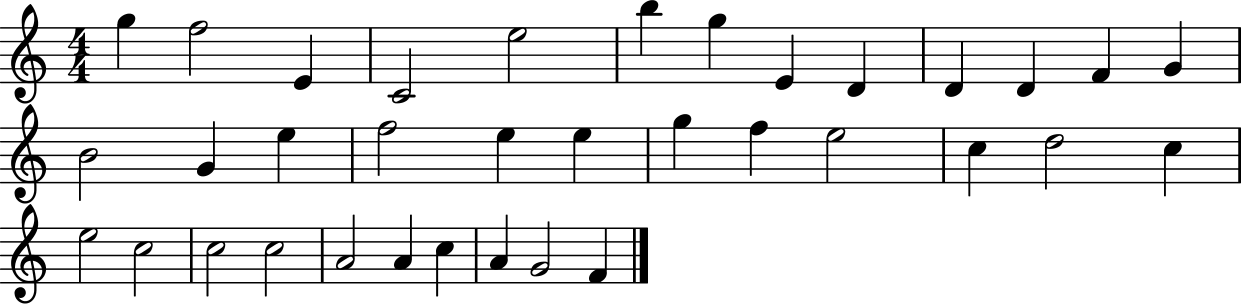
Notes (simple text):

G5/q F5/h E4/q C4/h E5/h B5/q G5/q E4/q D4/q D4/q D4/q F4/q G4/q B4/h G4/q E5/q F5/h E5/q E5/q G5/q F5/q E5/h C5/q D5/h C5/q E5/h C5/h C5/h C5/h A4/h A4/q C5/q A4/q G4/h F4/q